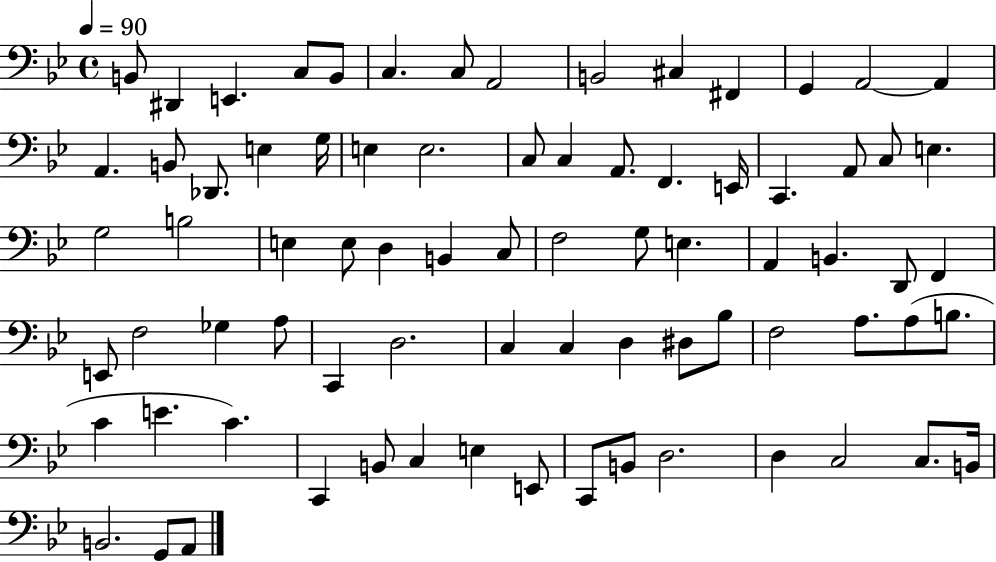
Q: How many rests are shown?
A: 0